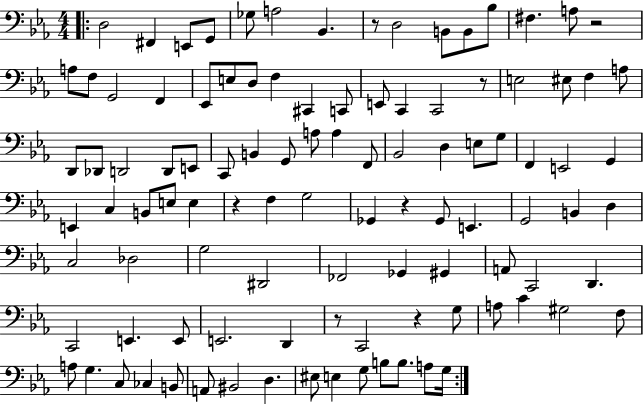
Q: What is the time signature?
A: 4/4